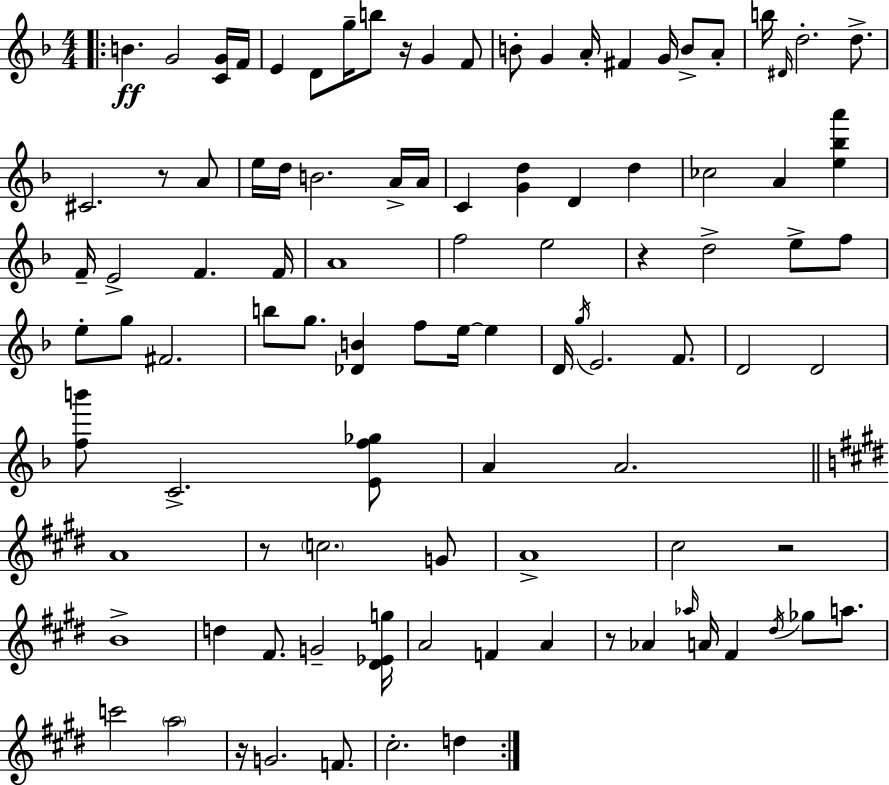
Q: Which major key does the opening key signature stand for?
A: F major